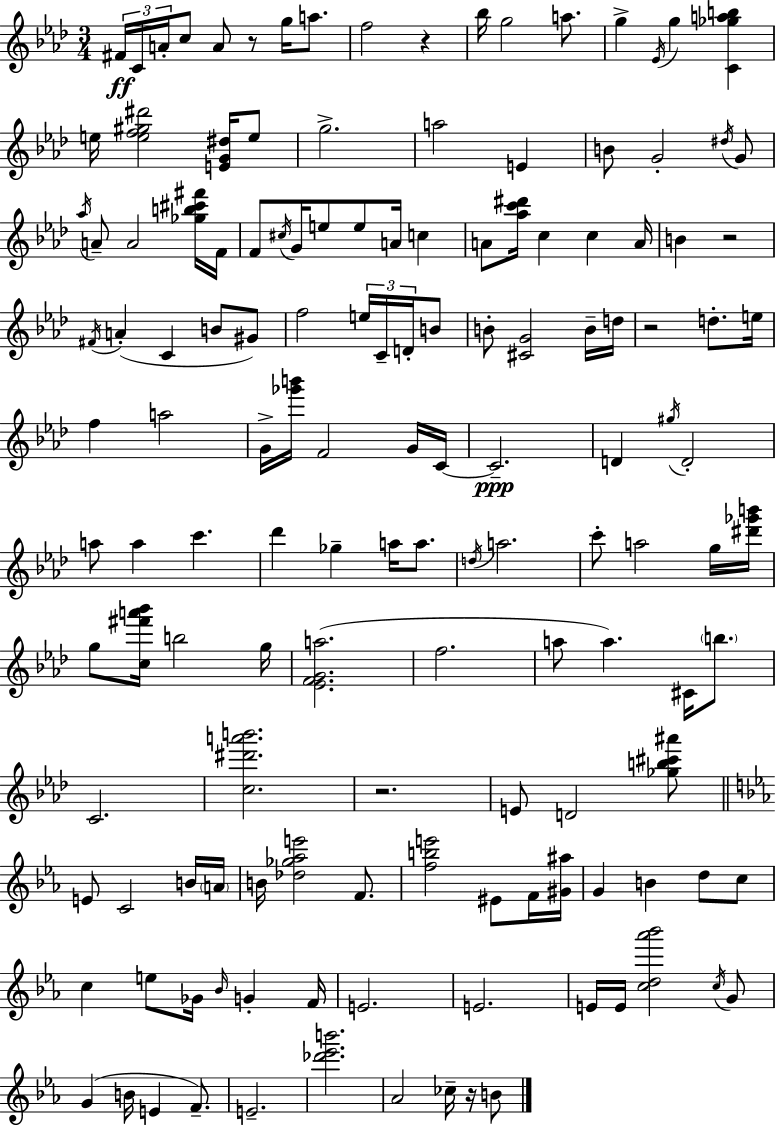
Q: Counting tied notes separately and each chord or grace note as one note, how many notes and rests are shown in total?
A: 142